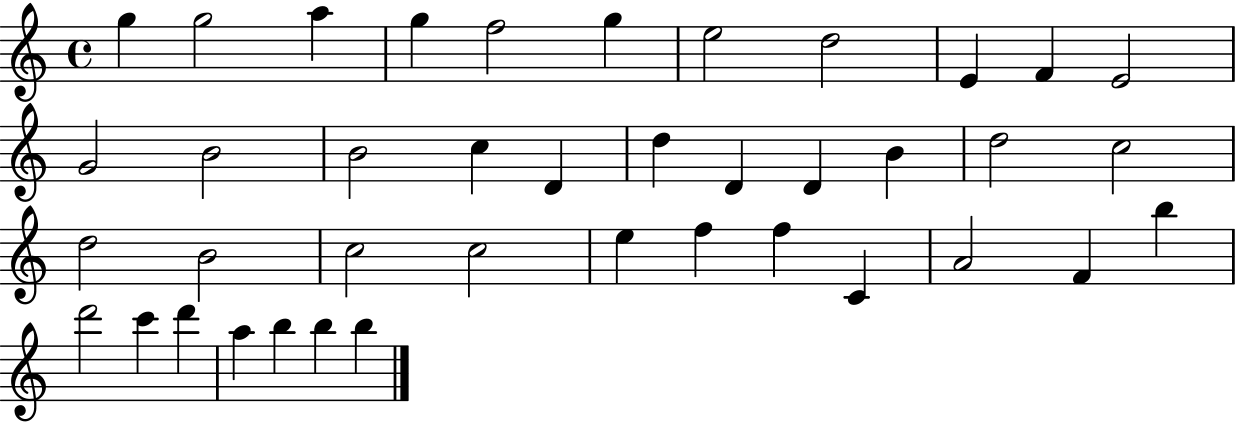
X:1
T:
M:C
L:1/8
K:C
g2 g4 a2 | g2 f4 g2 | e4 d4 | E2 F2 E4 |
G4 B4 | B4 c2 D2 | d2 D2 D2 B2 | d4 c4 |
d4 B4 | c4 c4 | e2 f2 f2 C2 | A4 F2 b2 |
d'4 c'2 d'2 | a2 b2 b2 b2 |]